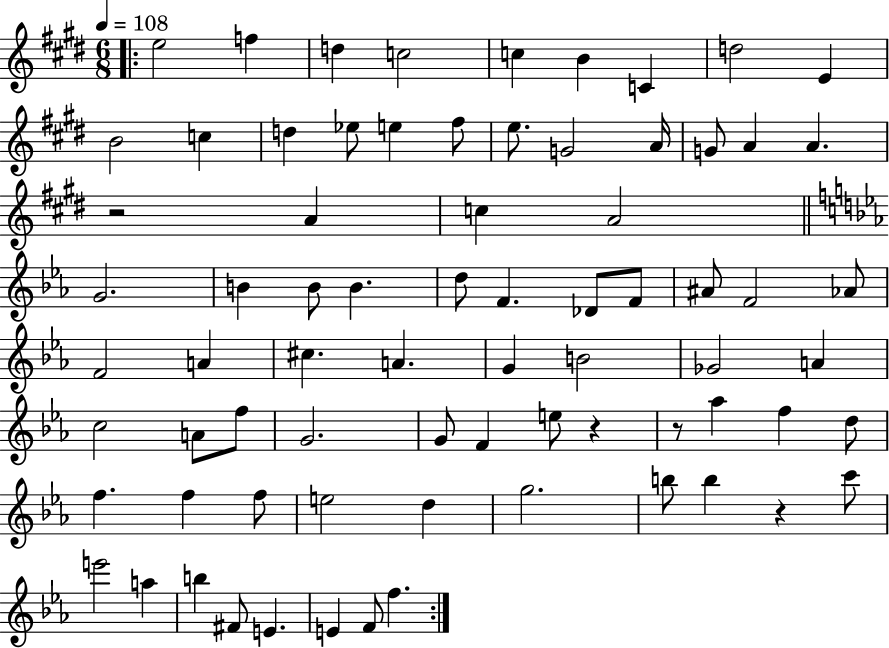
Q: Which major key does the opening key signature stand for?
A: E major